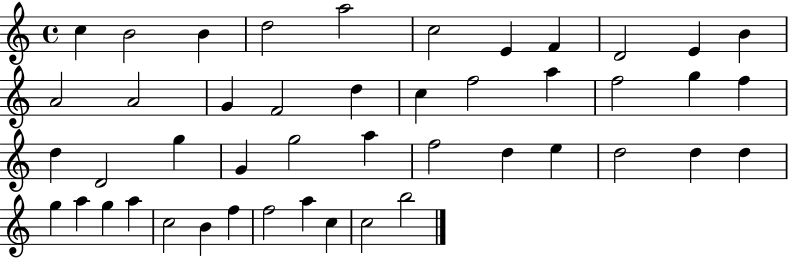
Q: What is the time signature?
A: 4/4